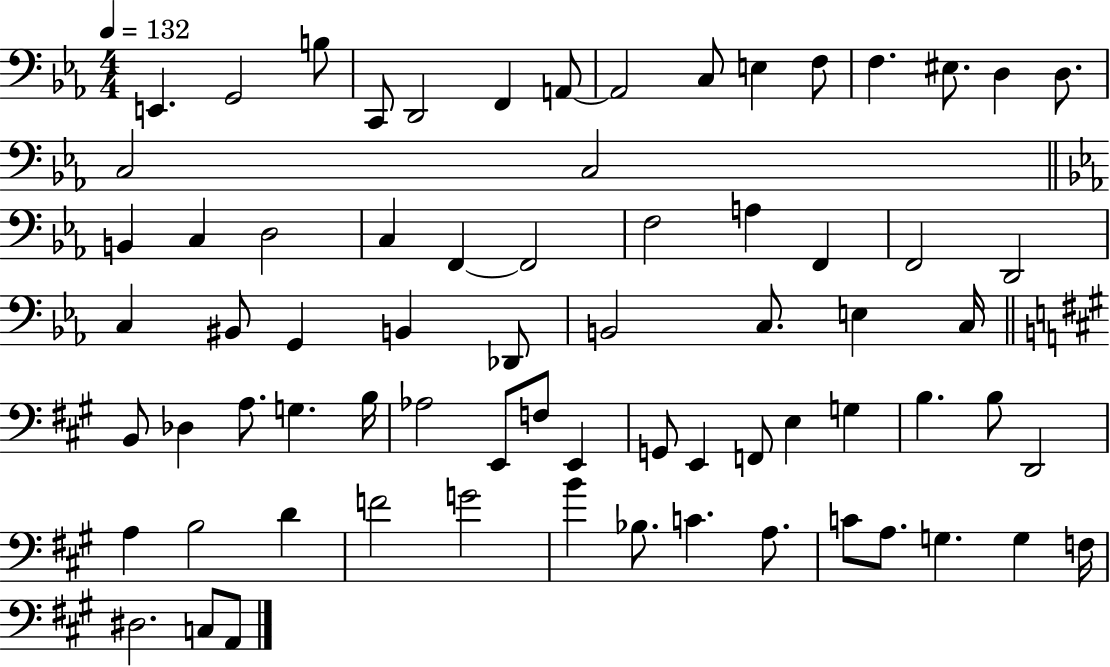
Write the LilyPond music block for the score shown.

{
  \clef bass
  \numericTimeSignature
  \time 4/4
  \key ees \major
  \tempo 4 = 132
  e,4. g,2 b8 | c,8 d,2 f,4 a,8~ | a,2 c8 e4 f8 | f4. eis8. d4 d8. | \break c2 c2 | \bar "||" \break \key ees \major b,4 c4 d2 | c4 f,4~ f,2 | f2 a4 f,4 | f,2 d,2 | \break c4 bis,8 g,4 b,4 des,8 | b,2 c8. e4 c16 | \bar "||" \break \key a \major b,8 des4 a8. g4. b16 | aes2 e,8 f8 e,4 | g,8 e,4 f,8 e4 g4 | b4. b8 d,2 | \break a4 b2 d'4 | f'2 g'2 | b'4 bes8. c'4. a8. | c'8 a8. g4. g4 f16 | \break dis2. c8 a,8 | \bar "|."
}